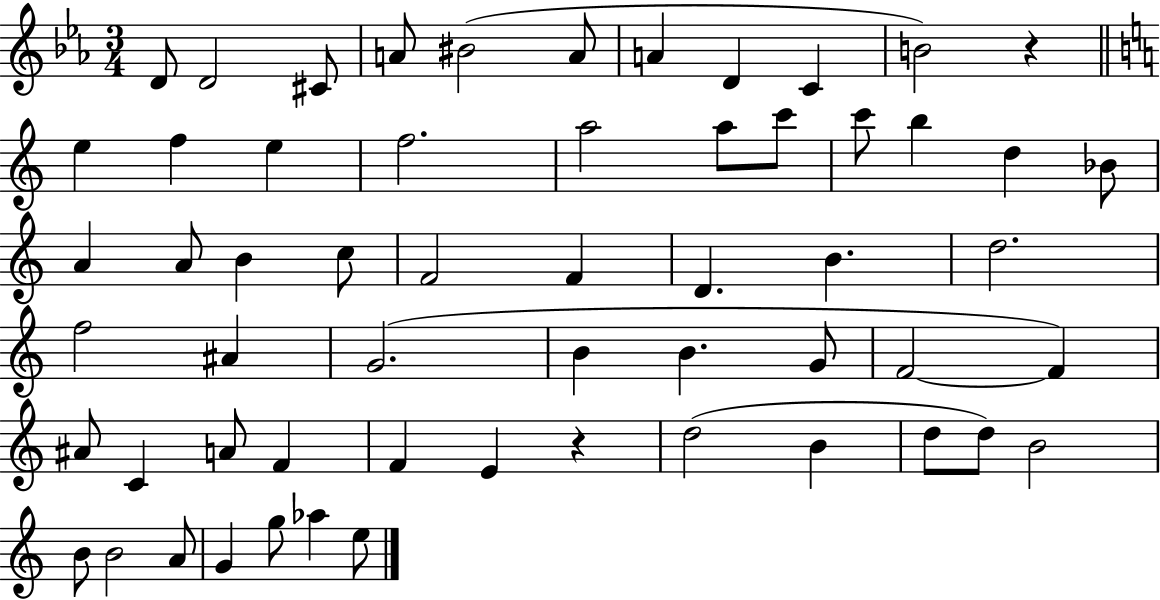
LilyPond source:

{
  \clef treble
  \numericTimeSignature
  \time 3/4
  \key ees \major
  d'8 d'2 cis'8 | a'8 bis'2( a'8 | a'4 d'4 c'4 | b'2) r4 | \break \bar "||" \break \key a \minor e''4 f''4 e''4 | f''2. | a''2 a''8 c'''8 | c'''8 b''4 d''4 bes'8 | \break a'4 a'8 b'4 c''8 | f'2 f'4 | d'4. b'4. | d''2. | \break f''2 ais'4 | g'2.( | b'4 b'4. g'8 | f'2~ f'4) | \break ais'8 c'4 a'8 f'4 | f'4 e'4 r4 | d''2( b'4 | d''8 d''8) b'2 | \break b'8 b'2 a'8 | g'4 g''8 aes''4 e''8 | \bar "|."
}